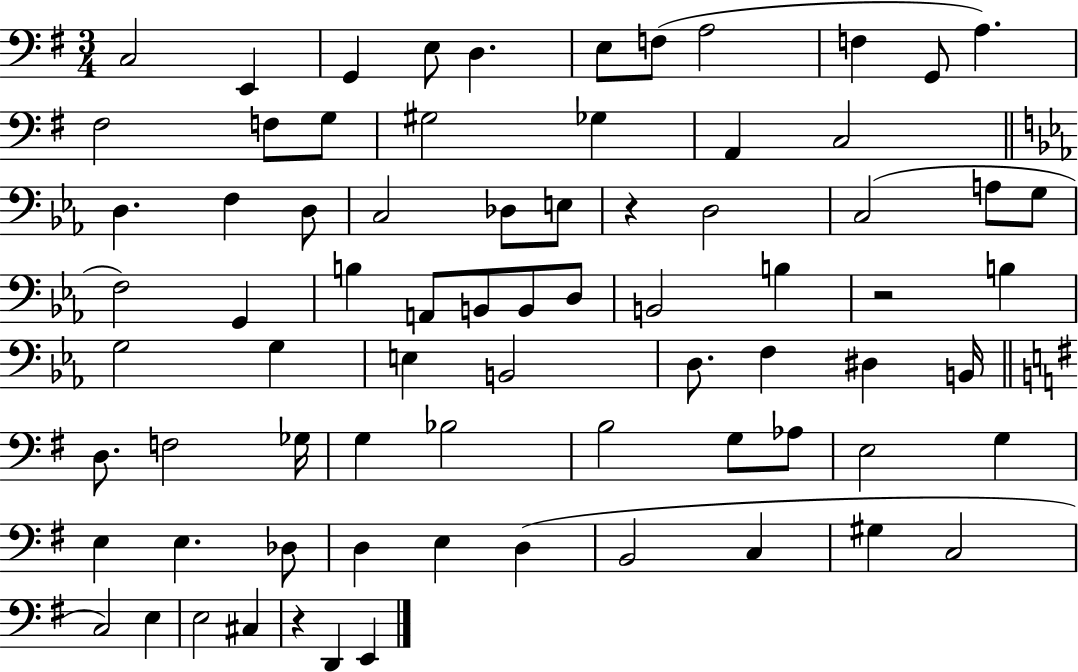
C3/h E2/q G2/q E3/e D3/q. E3/e F3/e A3/h F3/q G2/e A3/q. F#3/h F3/e G3/e G#3/h Gb3/q A2/q C3/h D3/q. F3/q D3/e C3/h Db3/e E3/e R/q D3/h C3/h A3/e G3/e F3/h G2/q B3/q A2/e B2/e B2/e D3/e B2/h B3/q R/h B3/q G3/h G3/q E3/q B2/h D3/e. F3/q D#3/q B2/s D3/e. F3/h Gb3/s G3/q Bb3/h B3/h G3/e Ab3/e E3/h G3/q E3/q E3/q. Db3/e D3/q E3/q D3/q B2/h C3/q G#3/q C3/h C3/h E3/q E3/h C#3/q R/q D2/q E2/q